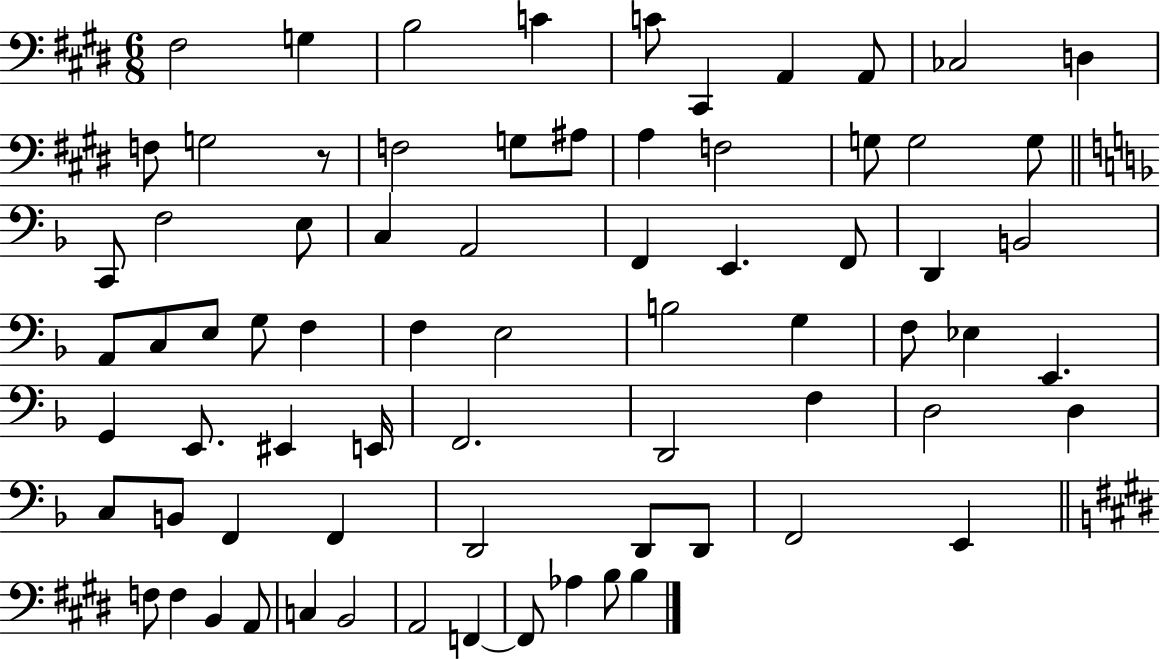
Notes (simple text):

F#3/h G3/q B3/h C4/q C4/e C#2/q A2/q A2/e Cb3/h D3/q F3/e G3/h R/e F3/h G3/e A#3/e A3/q F3/h G3/e G3/h G3/e C2/e F3/h E3/e C3/q A2/h F2/q E2/q. F2/e D2/q B2/h A2/e C3/e E3/e G3/e F3/q F3/q E3/h B3/h G3/q F3/e Eb3/q E2/q. G2/q E2/e. E#2/q E2/s F2/h. D2/h F3/q D3/h D3/q C3/e B2/e F2/q F2/q D2/h D2/e D2/e F2/h E2/q F3/e F3/q B2/q A2/e C3/q B2/h A2/h F2/q F2/e Ab3/q B3/e B3/q